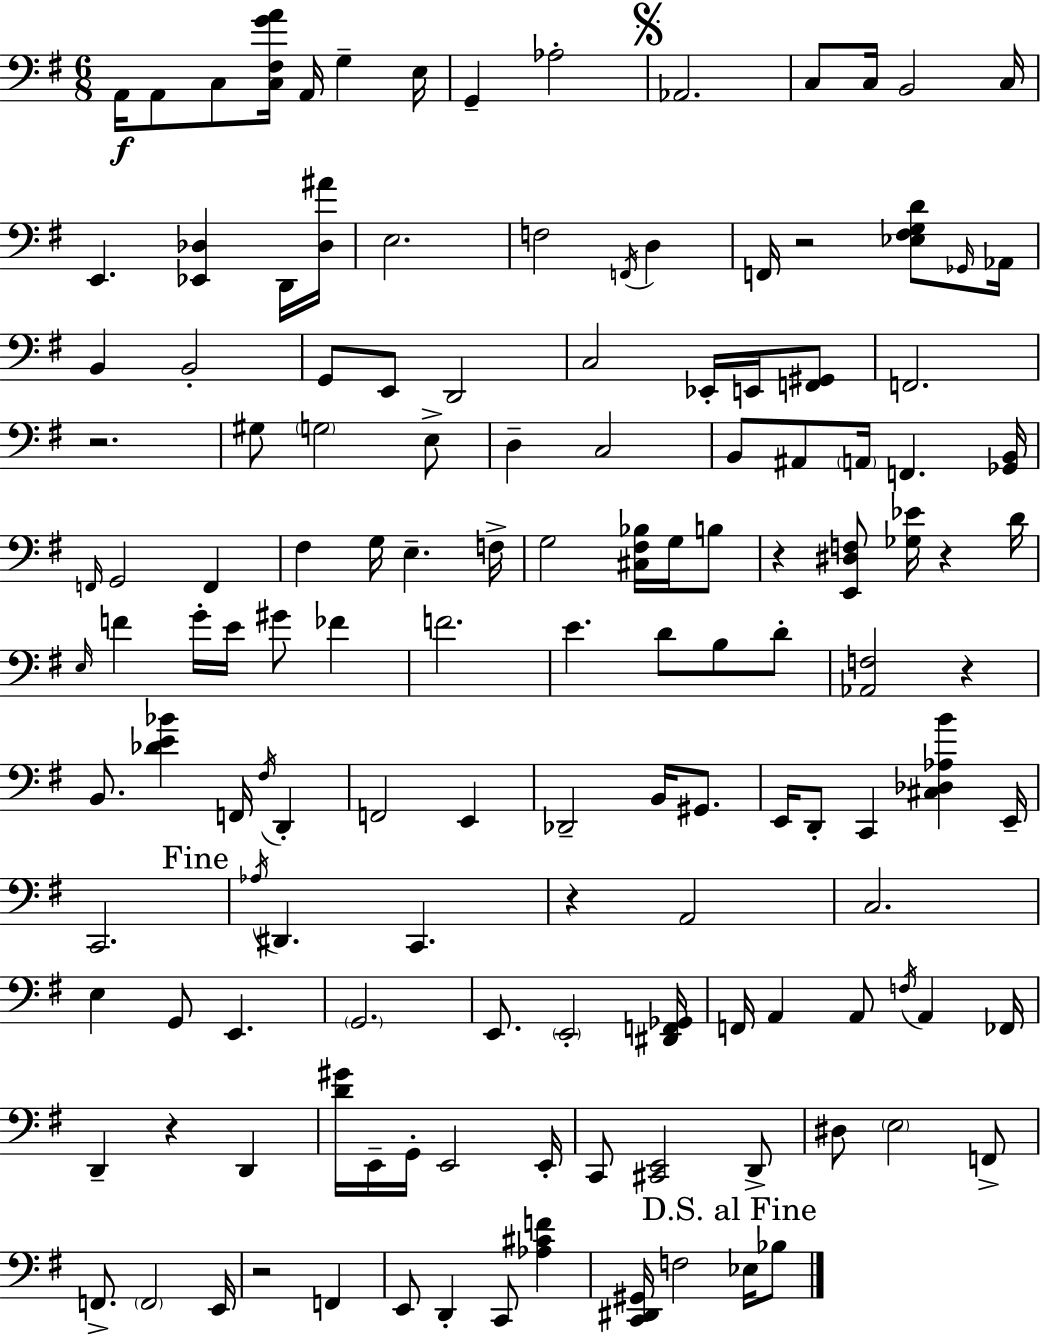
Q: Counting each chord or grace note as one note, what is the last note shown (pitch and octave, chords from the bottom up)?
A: Bb3